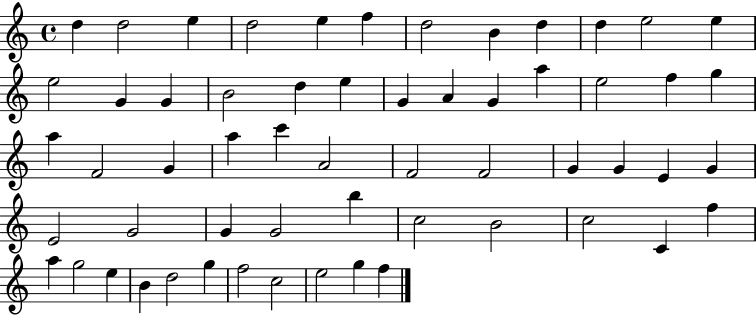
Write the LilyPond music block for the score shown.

{
  \clef treble
  \time 4/4
  \defaultTimeSignature
  \key c \major
  d''4 d''2 e''4 | d''2 e''4 f''4 | d''2 b'4 d''4 | d''4 e''2 e''4 | \break e''2 g'4 g'4 | b'2 d''4 e''4 | g'4 a'4 g'4 a''4 | e''2 f''4 g''4 | \break a''4 f'2 g'4 | a''4 c'''4 a'2 | f'2 f'2 | g'4 g'4 e'4 g'4 | \break e'2 g'2 | g'4 g'2 b''4 | c''2 b'2 | c''2 c'4 f''4 | \break a''4 g''2 e''4 | b'4 d''2 g''4 | f''2 c''2 | e''2 g''4 f''4 | \break \bar "|."
}